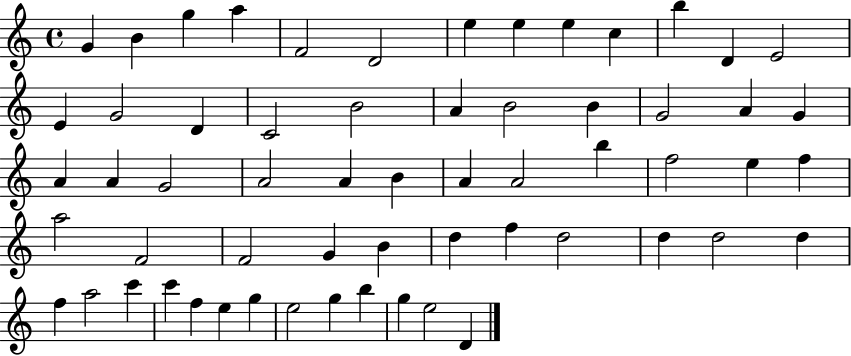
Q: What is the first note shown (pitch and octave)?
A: G4